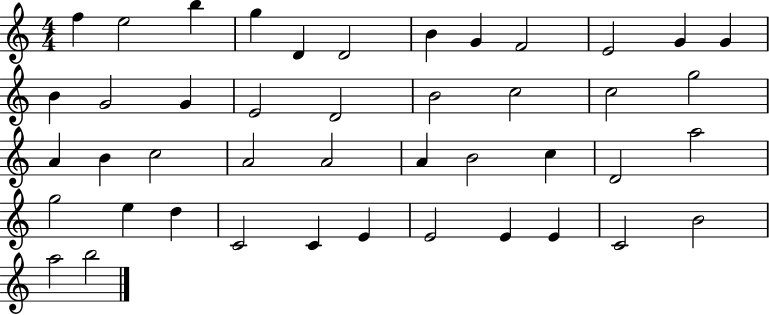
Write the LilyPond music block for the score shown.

{
  \clef treble
  \numericTimeSignature
  \time 4/4
  \key c \major
  f''4 e''2 b''4 | g''4 d'4 d'2 | b'4 g'4 f'2 | e'2 g'4 g'4 | \break b'4 g'2 g'4 | e'2 d'2 | b'2 c''2 | c''2 g''2 | \break a'4 b'4 c''2 | a'2 a'2 | a'4 b'2 c''4 | d'2 a''2 | \break g''2 e''4 d''4 | c'2 c'4 e'4 | e'2 e'4 e'4 | c'2 b'2 | \break a''2 b''2 | \bar "|."
}